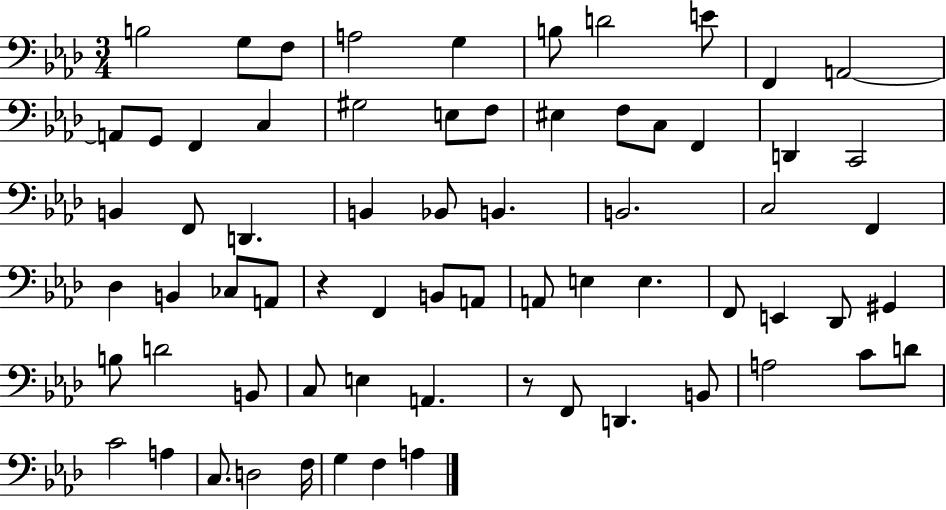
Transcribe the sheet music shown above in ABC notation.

X:1
T:
M:3/4
L:1/8
K:Ab clef=bass
=B,4 G, F, | =A,4 G,2 | =B, =D4 =E | F,,2 =A,,4- |
=A,, G,, F,,2 C,2 | ^G,4 =E, F, | ^E,2 F, C, F,,2 | =D,,2 C,,4 |
=B,,2 F,, =D,,3 | =B,,2 _B,, =B,,3 | =B,,6 | C,4 F,,2 |
D,2 =B,,2 _C, =A,, | z2 F,,2 =B,, =A,, | =A,, =E,2 =E,3 | F,, =E,,2 D,, ^G,,2 |
=B, =D4 =B,, | C, =E,2 =A,,3 | z F,, =D,,3 =B,, | =A,4 C =D |
C4 =A,2 | C,3/2 =D,4 F,/2 | G,2 F,2 =A,2 |]